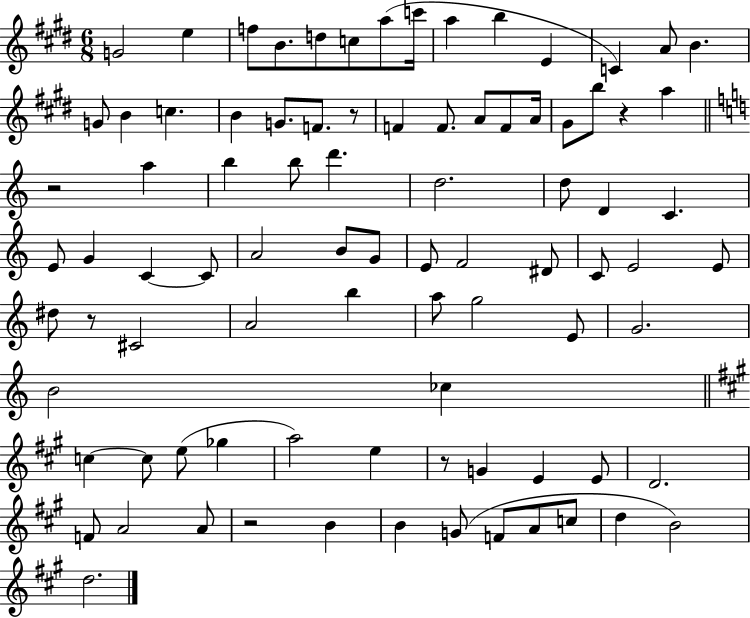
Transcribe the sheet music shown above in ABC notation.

X:1
T:
M:6/8
L:1/8
K:E
=G4 e2 | =f B3/2 =d =c (a =c'/2 | a2 b2 E2 | =C2) A B3 |
=G B2 =c3 | B2 =G3/2 =F3/2 z | =F2 =F3/2 A =F A/2 | G b z2 a2 ||
K:Am
z4 a2 | b2 b d'3 | d6 | d D2 C3 |
E G2 C2- C | A4 B G | E F4 ^D | C E4 E |
^d z ^C4 | A4 b2 | a g4 E | G6 |
B4 _c2 ||
K:A
=c2- =c (e _g2 | a4) e2 | z =G2 E2 E | D6 |
=F A4 A | z4 B2 | B2 (=G =F A =c | d2 B4) |
d6 |]